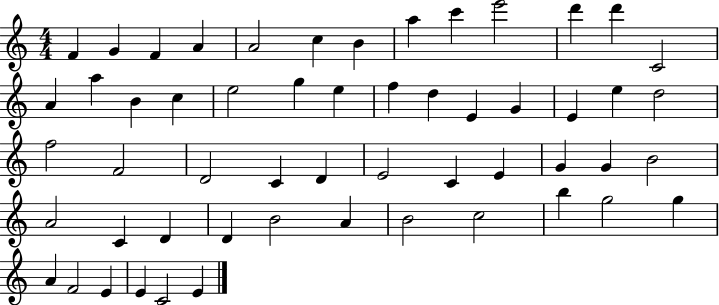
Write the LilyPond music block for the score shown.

{
  \clef treble
  \numericTimeSignature
  \time 4/4
  \key c \major
  f'4 g'4 f'4 a'4 | a'2 c''4 b'4 | a''4 c'''4 e'''2 | d'''4 d'''4 c'2 | \break a'4 a''4 b'4 c''4 | e''2 g''4 e''4 | f''4 d''4 e'4 g'4 | e'4 e''4 d''2 | \break f''2 f'2 | d'2 c'4 d'4 | e'2 c'4 e'4 | g'4 g'4 b'2 | \break a'2 c'4 d'4 | d'4 b'2 a'4 | b'2 c''2 | b''4 g''2 g''4 | \break a'4 f'2 e'4 | e'4 c'2 e'4 | \bar "|."
}